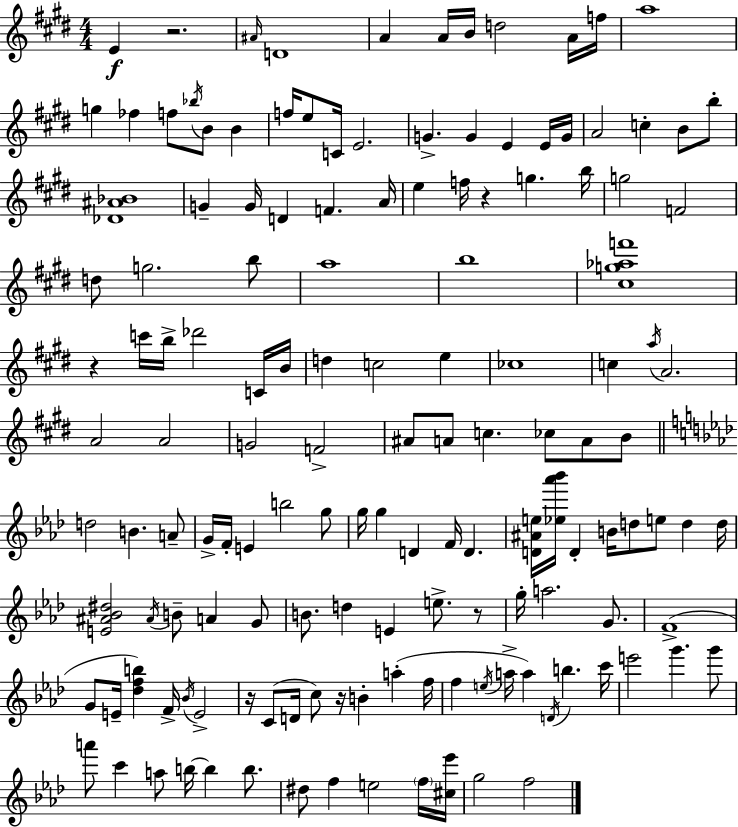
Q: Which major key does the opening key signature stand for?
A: E major